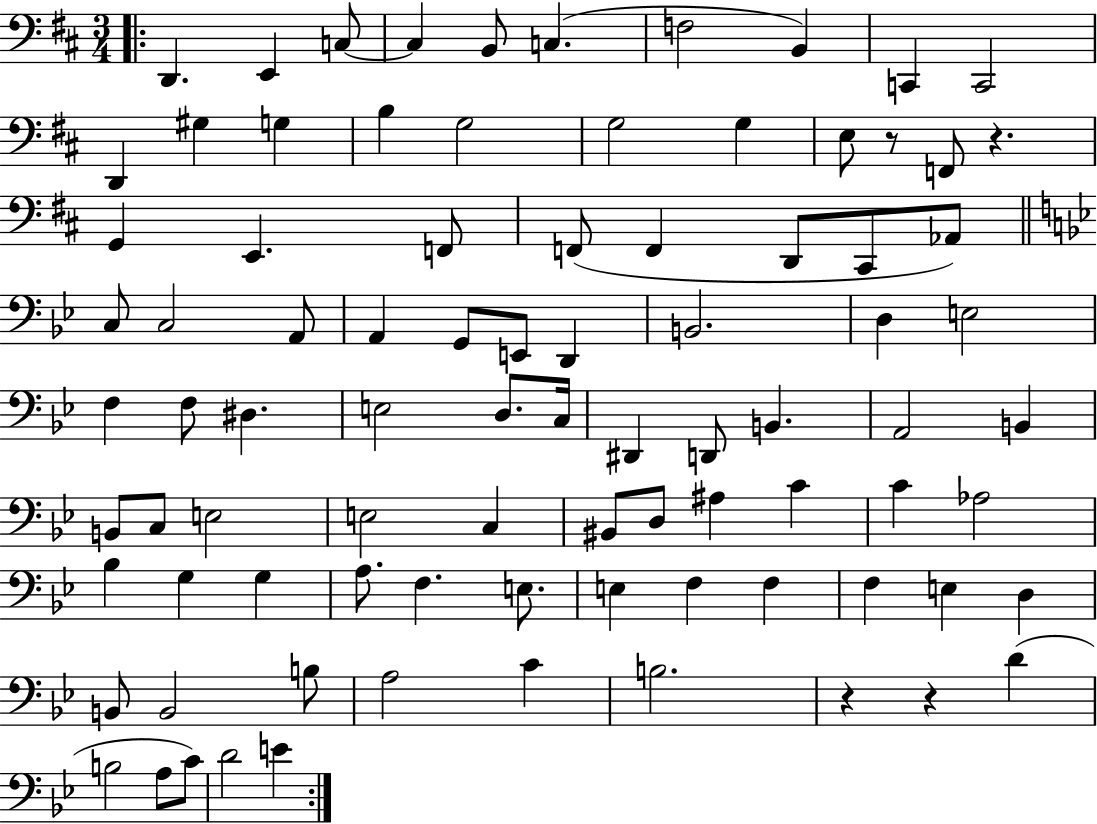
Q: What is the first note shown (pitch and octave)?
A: D2